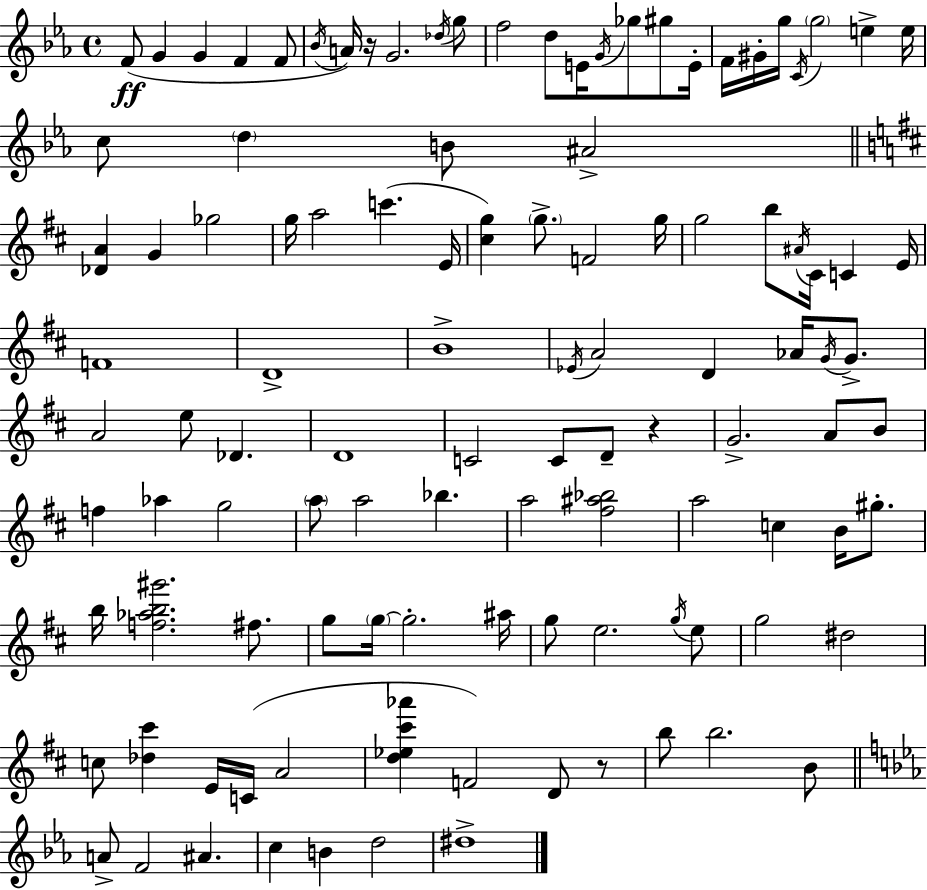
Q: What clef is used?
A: treble